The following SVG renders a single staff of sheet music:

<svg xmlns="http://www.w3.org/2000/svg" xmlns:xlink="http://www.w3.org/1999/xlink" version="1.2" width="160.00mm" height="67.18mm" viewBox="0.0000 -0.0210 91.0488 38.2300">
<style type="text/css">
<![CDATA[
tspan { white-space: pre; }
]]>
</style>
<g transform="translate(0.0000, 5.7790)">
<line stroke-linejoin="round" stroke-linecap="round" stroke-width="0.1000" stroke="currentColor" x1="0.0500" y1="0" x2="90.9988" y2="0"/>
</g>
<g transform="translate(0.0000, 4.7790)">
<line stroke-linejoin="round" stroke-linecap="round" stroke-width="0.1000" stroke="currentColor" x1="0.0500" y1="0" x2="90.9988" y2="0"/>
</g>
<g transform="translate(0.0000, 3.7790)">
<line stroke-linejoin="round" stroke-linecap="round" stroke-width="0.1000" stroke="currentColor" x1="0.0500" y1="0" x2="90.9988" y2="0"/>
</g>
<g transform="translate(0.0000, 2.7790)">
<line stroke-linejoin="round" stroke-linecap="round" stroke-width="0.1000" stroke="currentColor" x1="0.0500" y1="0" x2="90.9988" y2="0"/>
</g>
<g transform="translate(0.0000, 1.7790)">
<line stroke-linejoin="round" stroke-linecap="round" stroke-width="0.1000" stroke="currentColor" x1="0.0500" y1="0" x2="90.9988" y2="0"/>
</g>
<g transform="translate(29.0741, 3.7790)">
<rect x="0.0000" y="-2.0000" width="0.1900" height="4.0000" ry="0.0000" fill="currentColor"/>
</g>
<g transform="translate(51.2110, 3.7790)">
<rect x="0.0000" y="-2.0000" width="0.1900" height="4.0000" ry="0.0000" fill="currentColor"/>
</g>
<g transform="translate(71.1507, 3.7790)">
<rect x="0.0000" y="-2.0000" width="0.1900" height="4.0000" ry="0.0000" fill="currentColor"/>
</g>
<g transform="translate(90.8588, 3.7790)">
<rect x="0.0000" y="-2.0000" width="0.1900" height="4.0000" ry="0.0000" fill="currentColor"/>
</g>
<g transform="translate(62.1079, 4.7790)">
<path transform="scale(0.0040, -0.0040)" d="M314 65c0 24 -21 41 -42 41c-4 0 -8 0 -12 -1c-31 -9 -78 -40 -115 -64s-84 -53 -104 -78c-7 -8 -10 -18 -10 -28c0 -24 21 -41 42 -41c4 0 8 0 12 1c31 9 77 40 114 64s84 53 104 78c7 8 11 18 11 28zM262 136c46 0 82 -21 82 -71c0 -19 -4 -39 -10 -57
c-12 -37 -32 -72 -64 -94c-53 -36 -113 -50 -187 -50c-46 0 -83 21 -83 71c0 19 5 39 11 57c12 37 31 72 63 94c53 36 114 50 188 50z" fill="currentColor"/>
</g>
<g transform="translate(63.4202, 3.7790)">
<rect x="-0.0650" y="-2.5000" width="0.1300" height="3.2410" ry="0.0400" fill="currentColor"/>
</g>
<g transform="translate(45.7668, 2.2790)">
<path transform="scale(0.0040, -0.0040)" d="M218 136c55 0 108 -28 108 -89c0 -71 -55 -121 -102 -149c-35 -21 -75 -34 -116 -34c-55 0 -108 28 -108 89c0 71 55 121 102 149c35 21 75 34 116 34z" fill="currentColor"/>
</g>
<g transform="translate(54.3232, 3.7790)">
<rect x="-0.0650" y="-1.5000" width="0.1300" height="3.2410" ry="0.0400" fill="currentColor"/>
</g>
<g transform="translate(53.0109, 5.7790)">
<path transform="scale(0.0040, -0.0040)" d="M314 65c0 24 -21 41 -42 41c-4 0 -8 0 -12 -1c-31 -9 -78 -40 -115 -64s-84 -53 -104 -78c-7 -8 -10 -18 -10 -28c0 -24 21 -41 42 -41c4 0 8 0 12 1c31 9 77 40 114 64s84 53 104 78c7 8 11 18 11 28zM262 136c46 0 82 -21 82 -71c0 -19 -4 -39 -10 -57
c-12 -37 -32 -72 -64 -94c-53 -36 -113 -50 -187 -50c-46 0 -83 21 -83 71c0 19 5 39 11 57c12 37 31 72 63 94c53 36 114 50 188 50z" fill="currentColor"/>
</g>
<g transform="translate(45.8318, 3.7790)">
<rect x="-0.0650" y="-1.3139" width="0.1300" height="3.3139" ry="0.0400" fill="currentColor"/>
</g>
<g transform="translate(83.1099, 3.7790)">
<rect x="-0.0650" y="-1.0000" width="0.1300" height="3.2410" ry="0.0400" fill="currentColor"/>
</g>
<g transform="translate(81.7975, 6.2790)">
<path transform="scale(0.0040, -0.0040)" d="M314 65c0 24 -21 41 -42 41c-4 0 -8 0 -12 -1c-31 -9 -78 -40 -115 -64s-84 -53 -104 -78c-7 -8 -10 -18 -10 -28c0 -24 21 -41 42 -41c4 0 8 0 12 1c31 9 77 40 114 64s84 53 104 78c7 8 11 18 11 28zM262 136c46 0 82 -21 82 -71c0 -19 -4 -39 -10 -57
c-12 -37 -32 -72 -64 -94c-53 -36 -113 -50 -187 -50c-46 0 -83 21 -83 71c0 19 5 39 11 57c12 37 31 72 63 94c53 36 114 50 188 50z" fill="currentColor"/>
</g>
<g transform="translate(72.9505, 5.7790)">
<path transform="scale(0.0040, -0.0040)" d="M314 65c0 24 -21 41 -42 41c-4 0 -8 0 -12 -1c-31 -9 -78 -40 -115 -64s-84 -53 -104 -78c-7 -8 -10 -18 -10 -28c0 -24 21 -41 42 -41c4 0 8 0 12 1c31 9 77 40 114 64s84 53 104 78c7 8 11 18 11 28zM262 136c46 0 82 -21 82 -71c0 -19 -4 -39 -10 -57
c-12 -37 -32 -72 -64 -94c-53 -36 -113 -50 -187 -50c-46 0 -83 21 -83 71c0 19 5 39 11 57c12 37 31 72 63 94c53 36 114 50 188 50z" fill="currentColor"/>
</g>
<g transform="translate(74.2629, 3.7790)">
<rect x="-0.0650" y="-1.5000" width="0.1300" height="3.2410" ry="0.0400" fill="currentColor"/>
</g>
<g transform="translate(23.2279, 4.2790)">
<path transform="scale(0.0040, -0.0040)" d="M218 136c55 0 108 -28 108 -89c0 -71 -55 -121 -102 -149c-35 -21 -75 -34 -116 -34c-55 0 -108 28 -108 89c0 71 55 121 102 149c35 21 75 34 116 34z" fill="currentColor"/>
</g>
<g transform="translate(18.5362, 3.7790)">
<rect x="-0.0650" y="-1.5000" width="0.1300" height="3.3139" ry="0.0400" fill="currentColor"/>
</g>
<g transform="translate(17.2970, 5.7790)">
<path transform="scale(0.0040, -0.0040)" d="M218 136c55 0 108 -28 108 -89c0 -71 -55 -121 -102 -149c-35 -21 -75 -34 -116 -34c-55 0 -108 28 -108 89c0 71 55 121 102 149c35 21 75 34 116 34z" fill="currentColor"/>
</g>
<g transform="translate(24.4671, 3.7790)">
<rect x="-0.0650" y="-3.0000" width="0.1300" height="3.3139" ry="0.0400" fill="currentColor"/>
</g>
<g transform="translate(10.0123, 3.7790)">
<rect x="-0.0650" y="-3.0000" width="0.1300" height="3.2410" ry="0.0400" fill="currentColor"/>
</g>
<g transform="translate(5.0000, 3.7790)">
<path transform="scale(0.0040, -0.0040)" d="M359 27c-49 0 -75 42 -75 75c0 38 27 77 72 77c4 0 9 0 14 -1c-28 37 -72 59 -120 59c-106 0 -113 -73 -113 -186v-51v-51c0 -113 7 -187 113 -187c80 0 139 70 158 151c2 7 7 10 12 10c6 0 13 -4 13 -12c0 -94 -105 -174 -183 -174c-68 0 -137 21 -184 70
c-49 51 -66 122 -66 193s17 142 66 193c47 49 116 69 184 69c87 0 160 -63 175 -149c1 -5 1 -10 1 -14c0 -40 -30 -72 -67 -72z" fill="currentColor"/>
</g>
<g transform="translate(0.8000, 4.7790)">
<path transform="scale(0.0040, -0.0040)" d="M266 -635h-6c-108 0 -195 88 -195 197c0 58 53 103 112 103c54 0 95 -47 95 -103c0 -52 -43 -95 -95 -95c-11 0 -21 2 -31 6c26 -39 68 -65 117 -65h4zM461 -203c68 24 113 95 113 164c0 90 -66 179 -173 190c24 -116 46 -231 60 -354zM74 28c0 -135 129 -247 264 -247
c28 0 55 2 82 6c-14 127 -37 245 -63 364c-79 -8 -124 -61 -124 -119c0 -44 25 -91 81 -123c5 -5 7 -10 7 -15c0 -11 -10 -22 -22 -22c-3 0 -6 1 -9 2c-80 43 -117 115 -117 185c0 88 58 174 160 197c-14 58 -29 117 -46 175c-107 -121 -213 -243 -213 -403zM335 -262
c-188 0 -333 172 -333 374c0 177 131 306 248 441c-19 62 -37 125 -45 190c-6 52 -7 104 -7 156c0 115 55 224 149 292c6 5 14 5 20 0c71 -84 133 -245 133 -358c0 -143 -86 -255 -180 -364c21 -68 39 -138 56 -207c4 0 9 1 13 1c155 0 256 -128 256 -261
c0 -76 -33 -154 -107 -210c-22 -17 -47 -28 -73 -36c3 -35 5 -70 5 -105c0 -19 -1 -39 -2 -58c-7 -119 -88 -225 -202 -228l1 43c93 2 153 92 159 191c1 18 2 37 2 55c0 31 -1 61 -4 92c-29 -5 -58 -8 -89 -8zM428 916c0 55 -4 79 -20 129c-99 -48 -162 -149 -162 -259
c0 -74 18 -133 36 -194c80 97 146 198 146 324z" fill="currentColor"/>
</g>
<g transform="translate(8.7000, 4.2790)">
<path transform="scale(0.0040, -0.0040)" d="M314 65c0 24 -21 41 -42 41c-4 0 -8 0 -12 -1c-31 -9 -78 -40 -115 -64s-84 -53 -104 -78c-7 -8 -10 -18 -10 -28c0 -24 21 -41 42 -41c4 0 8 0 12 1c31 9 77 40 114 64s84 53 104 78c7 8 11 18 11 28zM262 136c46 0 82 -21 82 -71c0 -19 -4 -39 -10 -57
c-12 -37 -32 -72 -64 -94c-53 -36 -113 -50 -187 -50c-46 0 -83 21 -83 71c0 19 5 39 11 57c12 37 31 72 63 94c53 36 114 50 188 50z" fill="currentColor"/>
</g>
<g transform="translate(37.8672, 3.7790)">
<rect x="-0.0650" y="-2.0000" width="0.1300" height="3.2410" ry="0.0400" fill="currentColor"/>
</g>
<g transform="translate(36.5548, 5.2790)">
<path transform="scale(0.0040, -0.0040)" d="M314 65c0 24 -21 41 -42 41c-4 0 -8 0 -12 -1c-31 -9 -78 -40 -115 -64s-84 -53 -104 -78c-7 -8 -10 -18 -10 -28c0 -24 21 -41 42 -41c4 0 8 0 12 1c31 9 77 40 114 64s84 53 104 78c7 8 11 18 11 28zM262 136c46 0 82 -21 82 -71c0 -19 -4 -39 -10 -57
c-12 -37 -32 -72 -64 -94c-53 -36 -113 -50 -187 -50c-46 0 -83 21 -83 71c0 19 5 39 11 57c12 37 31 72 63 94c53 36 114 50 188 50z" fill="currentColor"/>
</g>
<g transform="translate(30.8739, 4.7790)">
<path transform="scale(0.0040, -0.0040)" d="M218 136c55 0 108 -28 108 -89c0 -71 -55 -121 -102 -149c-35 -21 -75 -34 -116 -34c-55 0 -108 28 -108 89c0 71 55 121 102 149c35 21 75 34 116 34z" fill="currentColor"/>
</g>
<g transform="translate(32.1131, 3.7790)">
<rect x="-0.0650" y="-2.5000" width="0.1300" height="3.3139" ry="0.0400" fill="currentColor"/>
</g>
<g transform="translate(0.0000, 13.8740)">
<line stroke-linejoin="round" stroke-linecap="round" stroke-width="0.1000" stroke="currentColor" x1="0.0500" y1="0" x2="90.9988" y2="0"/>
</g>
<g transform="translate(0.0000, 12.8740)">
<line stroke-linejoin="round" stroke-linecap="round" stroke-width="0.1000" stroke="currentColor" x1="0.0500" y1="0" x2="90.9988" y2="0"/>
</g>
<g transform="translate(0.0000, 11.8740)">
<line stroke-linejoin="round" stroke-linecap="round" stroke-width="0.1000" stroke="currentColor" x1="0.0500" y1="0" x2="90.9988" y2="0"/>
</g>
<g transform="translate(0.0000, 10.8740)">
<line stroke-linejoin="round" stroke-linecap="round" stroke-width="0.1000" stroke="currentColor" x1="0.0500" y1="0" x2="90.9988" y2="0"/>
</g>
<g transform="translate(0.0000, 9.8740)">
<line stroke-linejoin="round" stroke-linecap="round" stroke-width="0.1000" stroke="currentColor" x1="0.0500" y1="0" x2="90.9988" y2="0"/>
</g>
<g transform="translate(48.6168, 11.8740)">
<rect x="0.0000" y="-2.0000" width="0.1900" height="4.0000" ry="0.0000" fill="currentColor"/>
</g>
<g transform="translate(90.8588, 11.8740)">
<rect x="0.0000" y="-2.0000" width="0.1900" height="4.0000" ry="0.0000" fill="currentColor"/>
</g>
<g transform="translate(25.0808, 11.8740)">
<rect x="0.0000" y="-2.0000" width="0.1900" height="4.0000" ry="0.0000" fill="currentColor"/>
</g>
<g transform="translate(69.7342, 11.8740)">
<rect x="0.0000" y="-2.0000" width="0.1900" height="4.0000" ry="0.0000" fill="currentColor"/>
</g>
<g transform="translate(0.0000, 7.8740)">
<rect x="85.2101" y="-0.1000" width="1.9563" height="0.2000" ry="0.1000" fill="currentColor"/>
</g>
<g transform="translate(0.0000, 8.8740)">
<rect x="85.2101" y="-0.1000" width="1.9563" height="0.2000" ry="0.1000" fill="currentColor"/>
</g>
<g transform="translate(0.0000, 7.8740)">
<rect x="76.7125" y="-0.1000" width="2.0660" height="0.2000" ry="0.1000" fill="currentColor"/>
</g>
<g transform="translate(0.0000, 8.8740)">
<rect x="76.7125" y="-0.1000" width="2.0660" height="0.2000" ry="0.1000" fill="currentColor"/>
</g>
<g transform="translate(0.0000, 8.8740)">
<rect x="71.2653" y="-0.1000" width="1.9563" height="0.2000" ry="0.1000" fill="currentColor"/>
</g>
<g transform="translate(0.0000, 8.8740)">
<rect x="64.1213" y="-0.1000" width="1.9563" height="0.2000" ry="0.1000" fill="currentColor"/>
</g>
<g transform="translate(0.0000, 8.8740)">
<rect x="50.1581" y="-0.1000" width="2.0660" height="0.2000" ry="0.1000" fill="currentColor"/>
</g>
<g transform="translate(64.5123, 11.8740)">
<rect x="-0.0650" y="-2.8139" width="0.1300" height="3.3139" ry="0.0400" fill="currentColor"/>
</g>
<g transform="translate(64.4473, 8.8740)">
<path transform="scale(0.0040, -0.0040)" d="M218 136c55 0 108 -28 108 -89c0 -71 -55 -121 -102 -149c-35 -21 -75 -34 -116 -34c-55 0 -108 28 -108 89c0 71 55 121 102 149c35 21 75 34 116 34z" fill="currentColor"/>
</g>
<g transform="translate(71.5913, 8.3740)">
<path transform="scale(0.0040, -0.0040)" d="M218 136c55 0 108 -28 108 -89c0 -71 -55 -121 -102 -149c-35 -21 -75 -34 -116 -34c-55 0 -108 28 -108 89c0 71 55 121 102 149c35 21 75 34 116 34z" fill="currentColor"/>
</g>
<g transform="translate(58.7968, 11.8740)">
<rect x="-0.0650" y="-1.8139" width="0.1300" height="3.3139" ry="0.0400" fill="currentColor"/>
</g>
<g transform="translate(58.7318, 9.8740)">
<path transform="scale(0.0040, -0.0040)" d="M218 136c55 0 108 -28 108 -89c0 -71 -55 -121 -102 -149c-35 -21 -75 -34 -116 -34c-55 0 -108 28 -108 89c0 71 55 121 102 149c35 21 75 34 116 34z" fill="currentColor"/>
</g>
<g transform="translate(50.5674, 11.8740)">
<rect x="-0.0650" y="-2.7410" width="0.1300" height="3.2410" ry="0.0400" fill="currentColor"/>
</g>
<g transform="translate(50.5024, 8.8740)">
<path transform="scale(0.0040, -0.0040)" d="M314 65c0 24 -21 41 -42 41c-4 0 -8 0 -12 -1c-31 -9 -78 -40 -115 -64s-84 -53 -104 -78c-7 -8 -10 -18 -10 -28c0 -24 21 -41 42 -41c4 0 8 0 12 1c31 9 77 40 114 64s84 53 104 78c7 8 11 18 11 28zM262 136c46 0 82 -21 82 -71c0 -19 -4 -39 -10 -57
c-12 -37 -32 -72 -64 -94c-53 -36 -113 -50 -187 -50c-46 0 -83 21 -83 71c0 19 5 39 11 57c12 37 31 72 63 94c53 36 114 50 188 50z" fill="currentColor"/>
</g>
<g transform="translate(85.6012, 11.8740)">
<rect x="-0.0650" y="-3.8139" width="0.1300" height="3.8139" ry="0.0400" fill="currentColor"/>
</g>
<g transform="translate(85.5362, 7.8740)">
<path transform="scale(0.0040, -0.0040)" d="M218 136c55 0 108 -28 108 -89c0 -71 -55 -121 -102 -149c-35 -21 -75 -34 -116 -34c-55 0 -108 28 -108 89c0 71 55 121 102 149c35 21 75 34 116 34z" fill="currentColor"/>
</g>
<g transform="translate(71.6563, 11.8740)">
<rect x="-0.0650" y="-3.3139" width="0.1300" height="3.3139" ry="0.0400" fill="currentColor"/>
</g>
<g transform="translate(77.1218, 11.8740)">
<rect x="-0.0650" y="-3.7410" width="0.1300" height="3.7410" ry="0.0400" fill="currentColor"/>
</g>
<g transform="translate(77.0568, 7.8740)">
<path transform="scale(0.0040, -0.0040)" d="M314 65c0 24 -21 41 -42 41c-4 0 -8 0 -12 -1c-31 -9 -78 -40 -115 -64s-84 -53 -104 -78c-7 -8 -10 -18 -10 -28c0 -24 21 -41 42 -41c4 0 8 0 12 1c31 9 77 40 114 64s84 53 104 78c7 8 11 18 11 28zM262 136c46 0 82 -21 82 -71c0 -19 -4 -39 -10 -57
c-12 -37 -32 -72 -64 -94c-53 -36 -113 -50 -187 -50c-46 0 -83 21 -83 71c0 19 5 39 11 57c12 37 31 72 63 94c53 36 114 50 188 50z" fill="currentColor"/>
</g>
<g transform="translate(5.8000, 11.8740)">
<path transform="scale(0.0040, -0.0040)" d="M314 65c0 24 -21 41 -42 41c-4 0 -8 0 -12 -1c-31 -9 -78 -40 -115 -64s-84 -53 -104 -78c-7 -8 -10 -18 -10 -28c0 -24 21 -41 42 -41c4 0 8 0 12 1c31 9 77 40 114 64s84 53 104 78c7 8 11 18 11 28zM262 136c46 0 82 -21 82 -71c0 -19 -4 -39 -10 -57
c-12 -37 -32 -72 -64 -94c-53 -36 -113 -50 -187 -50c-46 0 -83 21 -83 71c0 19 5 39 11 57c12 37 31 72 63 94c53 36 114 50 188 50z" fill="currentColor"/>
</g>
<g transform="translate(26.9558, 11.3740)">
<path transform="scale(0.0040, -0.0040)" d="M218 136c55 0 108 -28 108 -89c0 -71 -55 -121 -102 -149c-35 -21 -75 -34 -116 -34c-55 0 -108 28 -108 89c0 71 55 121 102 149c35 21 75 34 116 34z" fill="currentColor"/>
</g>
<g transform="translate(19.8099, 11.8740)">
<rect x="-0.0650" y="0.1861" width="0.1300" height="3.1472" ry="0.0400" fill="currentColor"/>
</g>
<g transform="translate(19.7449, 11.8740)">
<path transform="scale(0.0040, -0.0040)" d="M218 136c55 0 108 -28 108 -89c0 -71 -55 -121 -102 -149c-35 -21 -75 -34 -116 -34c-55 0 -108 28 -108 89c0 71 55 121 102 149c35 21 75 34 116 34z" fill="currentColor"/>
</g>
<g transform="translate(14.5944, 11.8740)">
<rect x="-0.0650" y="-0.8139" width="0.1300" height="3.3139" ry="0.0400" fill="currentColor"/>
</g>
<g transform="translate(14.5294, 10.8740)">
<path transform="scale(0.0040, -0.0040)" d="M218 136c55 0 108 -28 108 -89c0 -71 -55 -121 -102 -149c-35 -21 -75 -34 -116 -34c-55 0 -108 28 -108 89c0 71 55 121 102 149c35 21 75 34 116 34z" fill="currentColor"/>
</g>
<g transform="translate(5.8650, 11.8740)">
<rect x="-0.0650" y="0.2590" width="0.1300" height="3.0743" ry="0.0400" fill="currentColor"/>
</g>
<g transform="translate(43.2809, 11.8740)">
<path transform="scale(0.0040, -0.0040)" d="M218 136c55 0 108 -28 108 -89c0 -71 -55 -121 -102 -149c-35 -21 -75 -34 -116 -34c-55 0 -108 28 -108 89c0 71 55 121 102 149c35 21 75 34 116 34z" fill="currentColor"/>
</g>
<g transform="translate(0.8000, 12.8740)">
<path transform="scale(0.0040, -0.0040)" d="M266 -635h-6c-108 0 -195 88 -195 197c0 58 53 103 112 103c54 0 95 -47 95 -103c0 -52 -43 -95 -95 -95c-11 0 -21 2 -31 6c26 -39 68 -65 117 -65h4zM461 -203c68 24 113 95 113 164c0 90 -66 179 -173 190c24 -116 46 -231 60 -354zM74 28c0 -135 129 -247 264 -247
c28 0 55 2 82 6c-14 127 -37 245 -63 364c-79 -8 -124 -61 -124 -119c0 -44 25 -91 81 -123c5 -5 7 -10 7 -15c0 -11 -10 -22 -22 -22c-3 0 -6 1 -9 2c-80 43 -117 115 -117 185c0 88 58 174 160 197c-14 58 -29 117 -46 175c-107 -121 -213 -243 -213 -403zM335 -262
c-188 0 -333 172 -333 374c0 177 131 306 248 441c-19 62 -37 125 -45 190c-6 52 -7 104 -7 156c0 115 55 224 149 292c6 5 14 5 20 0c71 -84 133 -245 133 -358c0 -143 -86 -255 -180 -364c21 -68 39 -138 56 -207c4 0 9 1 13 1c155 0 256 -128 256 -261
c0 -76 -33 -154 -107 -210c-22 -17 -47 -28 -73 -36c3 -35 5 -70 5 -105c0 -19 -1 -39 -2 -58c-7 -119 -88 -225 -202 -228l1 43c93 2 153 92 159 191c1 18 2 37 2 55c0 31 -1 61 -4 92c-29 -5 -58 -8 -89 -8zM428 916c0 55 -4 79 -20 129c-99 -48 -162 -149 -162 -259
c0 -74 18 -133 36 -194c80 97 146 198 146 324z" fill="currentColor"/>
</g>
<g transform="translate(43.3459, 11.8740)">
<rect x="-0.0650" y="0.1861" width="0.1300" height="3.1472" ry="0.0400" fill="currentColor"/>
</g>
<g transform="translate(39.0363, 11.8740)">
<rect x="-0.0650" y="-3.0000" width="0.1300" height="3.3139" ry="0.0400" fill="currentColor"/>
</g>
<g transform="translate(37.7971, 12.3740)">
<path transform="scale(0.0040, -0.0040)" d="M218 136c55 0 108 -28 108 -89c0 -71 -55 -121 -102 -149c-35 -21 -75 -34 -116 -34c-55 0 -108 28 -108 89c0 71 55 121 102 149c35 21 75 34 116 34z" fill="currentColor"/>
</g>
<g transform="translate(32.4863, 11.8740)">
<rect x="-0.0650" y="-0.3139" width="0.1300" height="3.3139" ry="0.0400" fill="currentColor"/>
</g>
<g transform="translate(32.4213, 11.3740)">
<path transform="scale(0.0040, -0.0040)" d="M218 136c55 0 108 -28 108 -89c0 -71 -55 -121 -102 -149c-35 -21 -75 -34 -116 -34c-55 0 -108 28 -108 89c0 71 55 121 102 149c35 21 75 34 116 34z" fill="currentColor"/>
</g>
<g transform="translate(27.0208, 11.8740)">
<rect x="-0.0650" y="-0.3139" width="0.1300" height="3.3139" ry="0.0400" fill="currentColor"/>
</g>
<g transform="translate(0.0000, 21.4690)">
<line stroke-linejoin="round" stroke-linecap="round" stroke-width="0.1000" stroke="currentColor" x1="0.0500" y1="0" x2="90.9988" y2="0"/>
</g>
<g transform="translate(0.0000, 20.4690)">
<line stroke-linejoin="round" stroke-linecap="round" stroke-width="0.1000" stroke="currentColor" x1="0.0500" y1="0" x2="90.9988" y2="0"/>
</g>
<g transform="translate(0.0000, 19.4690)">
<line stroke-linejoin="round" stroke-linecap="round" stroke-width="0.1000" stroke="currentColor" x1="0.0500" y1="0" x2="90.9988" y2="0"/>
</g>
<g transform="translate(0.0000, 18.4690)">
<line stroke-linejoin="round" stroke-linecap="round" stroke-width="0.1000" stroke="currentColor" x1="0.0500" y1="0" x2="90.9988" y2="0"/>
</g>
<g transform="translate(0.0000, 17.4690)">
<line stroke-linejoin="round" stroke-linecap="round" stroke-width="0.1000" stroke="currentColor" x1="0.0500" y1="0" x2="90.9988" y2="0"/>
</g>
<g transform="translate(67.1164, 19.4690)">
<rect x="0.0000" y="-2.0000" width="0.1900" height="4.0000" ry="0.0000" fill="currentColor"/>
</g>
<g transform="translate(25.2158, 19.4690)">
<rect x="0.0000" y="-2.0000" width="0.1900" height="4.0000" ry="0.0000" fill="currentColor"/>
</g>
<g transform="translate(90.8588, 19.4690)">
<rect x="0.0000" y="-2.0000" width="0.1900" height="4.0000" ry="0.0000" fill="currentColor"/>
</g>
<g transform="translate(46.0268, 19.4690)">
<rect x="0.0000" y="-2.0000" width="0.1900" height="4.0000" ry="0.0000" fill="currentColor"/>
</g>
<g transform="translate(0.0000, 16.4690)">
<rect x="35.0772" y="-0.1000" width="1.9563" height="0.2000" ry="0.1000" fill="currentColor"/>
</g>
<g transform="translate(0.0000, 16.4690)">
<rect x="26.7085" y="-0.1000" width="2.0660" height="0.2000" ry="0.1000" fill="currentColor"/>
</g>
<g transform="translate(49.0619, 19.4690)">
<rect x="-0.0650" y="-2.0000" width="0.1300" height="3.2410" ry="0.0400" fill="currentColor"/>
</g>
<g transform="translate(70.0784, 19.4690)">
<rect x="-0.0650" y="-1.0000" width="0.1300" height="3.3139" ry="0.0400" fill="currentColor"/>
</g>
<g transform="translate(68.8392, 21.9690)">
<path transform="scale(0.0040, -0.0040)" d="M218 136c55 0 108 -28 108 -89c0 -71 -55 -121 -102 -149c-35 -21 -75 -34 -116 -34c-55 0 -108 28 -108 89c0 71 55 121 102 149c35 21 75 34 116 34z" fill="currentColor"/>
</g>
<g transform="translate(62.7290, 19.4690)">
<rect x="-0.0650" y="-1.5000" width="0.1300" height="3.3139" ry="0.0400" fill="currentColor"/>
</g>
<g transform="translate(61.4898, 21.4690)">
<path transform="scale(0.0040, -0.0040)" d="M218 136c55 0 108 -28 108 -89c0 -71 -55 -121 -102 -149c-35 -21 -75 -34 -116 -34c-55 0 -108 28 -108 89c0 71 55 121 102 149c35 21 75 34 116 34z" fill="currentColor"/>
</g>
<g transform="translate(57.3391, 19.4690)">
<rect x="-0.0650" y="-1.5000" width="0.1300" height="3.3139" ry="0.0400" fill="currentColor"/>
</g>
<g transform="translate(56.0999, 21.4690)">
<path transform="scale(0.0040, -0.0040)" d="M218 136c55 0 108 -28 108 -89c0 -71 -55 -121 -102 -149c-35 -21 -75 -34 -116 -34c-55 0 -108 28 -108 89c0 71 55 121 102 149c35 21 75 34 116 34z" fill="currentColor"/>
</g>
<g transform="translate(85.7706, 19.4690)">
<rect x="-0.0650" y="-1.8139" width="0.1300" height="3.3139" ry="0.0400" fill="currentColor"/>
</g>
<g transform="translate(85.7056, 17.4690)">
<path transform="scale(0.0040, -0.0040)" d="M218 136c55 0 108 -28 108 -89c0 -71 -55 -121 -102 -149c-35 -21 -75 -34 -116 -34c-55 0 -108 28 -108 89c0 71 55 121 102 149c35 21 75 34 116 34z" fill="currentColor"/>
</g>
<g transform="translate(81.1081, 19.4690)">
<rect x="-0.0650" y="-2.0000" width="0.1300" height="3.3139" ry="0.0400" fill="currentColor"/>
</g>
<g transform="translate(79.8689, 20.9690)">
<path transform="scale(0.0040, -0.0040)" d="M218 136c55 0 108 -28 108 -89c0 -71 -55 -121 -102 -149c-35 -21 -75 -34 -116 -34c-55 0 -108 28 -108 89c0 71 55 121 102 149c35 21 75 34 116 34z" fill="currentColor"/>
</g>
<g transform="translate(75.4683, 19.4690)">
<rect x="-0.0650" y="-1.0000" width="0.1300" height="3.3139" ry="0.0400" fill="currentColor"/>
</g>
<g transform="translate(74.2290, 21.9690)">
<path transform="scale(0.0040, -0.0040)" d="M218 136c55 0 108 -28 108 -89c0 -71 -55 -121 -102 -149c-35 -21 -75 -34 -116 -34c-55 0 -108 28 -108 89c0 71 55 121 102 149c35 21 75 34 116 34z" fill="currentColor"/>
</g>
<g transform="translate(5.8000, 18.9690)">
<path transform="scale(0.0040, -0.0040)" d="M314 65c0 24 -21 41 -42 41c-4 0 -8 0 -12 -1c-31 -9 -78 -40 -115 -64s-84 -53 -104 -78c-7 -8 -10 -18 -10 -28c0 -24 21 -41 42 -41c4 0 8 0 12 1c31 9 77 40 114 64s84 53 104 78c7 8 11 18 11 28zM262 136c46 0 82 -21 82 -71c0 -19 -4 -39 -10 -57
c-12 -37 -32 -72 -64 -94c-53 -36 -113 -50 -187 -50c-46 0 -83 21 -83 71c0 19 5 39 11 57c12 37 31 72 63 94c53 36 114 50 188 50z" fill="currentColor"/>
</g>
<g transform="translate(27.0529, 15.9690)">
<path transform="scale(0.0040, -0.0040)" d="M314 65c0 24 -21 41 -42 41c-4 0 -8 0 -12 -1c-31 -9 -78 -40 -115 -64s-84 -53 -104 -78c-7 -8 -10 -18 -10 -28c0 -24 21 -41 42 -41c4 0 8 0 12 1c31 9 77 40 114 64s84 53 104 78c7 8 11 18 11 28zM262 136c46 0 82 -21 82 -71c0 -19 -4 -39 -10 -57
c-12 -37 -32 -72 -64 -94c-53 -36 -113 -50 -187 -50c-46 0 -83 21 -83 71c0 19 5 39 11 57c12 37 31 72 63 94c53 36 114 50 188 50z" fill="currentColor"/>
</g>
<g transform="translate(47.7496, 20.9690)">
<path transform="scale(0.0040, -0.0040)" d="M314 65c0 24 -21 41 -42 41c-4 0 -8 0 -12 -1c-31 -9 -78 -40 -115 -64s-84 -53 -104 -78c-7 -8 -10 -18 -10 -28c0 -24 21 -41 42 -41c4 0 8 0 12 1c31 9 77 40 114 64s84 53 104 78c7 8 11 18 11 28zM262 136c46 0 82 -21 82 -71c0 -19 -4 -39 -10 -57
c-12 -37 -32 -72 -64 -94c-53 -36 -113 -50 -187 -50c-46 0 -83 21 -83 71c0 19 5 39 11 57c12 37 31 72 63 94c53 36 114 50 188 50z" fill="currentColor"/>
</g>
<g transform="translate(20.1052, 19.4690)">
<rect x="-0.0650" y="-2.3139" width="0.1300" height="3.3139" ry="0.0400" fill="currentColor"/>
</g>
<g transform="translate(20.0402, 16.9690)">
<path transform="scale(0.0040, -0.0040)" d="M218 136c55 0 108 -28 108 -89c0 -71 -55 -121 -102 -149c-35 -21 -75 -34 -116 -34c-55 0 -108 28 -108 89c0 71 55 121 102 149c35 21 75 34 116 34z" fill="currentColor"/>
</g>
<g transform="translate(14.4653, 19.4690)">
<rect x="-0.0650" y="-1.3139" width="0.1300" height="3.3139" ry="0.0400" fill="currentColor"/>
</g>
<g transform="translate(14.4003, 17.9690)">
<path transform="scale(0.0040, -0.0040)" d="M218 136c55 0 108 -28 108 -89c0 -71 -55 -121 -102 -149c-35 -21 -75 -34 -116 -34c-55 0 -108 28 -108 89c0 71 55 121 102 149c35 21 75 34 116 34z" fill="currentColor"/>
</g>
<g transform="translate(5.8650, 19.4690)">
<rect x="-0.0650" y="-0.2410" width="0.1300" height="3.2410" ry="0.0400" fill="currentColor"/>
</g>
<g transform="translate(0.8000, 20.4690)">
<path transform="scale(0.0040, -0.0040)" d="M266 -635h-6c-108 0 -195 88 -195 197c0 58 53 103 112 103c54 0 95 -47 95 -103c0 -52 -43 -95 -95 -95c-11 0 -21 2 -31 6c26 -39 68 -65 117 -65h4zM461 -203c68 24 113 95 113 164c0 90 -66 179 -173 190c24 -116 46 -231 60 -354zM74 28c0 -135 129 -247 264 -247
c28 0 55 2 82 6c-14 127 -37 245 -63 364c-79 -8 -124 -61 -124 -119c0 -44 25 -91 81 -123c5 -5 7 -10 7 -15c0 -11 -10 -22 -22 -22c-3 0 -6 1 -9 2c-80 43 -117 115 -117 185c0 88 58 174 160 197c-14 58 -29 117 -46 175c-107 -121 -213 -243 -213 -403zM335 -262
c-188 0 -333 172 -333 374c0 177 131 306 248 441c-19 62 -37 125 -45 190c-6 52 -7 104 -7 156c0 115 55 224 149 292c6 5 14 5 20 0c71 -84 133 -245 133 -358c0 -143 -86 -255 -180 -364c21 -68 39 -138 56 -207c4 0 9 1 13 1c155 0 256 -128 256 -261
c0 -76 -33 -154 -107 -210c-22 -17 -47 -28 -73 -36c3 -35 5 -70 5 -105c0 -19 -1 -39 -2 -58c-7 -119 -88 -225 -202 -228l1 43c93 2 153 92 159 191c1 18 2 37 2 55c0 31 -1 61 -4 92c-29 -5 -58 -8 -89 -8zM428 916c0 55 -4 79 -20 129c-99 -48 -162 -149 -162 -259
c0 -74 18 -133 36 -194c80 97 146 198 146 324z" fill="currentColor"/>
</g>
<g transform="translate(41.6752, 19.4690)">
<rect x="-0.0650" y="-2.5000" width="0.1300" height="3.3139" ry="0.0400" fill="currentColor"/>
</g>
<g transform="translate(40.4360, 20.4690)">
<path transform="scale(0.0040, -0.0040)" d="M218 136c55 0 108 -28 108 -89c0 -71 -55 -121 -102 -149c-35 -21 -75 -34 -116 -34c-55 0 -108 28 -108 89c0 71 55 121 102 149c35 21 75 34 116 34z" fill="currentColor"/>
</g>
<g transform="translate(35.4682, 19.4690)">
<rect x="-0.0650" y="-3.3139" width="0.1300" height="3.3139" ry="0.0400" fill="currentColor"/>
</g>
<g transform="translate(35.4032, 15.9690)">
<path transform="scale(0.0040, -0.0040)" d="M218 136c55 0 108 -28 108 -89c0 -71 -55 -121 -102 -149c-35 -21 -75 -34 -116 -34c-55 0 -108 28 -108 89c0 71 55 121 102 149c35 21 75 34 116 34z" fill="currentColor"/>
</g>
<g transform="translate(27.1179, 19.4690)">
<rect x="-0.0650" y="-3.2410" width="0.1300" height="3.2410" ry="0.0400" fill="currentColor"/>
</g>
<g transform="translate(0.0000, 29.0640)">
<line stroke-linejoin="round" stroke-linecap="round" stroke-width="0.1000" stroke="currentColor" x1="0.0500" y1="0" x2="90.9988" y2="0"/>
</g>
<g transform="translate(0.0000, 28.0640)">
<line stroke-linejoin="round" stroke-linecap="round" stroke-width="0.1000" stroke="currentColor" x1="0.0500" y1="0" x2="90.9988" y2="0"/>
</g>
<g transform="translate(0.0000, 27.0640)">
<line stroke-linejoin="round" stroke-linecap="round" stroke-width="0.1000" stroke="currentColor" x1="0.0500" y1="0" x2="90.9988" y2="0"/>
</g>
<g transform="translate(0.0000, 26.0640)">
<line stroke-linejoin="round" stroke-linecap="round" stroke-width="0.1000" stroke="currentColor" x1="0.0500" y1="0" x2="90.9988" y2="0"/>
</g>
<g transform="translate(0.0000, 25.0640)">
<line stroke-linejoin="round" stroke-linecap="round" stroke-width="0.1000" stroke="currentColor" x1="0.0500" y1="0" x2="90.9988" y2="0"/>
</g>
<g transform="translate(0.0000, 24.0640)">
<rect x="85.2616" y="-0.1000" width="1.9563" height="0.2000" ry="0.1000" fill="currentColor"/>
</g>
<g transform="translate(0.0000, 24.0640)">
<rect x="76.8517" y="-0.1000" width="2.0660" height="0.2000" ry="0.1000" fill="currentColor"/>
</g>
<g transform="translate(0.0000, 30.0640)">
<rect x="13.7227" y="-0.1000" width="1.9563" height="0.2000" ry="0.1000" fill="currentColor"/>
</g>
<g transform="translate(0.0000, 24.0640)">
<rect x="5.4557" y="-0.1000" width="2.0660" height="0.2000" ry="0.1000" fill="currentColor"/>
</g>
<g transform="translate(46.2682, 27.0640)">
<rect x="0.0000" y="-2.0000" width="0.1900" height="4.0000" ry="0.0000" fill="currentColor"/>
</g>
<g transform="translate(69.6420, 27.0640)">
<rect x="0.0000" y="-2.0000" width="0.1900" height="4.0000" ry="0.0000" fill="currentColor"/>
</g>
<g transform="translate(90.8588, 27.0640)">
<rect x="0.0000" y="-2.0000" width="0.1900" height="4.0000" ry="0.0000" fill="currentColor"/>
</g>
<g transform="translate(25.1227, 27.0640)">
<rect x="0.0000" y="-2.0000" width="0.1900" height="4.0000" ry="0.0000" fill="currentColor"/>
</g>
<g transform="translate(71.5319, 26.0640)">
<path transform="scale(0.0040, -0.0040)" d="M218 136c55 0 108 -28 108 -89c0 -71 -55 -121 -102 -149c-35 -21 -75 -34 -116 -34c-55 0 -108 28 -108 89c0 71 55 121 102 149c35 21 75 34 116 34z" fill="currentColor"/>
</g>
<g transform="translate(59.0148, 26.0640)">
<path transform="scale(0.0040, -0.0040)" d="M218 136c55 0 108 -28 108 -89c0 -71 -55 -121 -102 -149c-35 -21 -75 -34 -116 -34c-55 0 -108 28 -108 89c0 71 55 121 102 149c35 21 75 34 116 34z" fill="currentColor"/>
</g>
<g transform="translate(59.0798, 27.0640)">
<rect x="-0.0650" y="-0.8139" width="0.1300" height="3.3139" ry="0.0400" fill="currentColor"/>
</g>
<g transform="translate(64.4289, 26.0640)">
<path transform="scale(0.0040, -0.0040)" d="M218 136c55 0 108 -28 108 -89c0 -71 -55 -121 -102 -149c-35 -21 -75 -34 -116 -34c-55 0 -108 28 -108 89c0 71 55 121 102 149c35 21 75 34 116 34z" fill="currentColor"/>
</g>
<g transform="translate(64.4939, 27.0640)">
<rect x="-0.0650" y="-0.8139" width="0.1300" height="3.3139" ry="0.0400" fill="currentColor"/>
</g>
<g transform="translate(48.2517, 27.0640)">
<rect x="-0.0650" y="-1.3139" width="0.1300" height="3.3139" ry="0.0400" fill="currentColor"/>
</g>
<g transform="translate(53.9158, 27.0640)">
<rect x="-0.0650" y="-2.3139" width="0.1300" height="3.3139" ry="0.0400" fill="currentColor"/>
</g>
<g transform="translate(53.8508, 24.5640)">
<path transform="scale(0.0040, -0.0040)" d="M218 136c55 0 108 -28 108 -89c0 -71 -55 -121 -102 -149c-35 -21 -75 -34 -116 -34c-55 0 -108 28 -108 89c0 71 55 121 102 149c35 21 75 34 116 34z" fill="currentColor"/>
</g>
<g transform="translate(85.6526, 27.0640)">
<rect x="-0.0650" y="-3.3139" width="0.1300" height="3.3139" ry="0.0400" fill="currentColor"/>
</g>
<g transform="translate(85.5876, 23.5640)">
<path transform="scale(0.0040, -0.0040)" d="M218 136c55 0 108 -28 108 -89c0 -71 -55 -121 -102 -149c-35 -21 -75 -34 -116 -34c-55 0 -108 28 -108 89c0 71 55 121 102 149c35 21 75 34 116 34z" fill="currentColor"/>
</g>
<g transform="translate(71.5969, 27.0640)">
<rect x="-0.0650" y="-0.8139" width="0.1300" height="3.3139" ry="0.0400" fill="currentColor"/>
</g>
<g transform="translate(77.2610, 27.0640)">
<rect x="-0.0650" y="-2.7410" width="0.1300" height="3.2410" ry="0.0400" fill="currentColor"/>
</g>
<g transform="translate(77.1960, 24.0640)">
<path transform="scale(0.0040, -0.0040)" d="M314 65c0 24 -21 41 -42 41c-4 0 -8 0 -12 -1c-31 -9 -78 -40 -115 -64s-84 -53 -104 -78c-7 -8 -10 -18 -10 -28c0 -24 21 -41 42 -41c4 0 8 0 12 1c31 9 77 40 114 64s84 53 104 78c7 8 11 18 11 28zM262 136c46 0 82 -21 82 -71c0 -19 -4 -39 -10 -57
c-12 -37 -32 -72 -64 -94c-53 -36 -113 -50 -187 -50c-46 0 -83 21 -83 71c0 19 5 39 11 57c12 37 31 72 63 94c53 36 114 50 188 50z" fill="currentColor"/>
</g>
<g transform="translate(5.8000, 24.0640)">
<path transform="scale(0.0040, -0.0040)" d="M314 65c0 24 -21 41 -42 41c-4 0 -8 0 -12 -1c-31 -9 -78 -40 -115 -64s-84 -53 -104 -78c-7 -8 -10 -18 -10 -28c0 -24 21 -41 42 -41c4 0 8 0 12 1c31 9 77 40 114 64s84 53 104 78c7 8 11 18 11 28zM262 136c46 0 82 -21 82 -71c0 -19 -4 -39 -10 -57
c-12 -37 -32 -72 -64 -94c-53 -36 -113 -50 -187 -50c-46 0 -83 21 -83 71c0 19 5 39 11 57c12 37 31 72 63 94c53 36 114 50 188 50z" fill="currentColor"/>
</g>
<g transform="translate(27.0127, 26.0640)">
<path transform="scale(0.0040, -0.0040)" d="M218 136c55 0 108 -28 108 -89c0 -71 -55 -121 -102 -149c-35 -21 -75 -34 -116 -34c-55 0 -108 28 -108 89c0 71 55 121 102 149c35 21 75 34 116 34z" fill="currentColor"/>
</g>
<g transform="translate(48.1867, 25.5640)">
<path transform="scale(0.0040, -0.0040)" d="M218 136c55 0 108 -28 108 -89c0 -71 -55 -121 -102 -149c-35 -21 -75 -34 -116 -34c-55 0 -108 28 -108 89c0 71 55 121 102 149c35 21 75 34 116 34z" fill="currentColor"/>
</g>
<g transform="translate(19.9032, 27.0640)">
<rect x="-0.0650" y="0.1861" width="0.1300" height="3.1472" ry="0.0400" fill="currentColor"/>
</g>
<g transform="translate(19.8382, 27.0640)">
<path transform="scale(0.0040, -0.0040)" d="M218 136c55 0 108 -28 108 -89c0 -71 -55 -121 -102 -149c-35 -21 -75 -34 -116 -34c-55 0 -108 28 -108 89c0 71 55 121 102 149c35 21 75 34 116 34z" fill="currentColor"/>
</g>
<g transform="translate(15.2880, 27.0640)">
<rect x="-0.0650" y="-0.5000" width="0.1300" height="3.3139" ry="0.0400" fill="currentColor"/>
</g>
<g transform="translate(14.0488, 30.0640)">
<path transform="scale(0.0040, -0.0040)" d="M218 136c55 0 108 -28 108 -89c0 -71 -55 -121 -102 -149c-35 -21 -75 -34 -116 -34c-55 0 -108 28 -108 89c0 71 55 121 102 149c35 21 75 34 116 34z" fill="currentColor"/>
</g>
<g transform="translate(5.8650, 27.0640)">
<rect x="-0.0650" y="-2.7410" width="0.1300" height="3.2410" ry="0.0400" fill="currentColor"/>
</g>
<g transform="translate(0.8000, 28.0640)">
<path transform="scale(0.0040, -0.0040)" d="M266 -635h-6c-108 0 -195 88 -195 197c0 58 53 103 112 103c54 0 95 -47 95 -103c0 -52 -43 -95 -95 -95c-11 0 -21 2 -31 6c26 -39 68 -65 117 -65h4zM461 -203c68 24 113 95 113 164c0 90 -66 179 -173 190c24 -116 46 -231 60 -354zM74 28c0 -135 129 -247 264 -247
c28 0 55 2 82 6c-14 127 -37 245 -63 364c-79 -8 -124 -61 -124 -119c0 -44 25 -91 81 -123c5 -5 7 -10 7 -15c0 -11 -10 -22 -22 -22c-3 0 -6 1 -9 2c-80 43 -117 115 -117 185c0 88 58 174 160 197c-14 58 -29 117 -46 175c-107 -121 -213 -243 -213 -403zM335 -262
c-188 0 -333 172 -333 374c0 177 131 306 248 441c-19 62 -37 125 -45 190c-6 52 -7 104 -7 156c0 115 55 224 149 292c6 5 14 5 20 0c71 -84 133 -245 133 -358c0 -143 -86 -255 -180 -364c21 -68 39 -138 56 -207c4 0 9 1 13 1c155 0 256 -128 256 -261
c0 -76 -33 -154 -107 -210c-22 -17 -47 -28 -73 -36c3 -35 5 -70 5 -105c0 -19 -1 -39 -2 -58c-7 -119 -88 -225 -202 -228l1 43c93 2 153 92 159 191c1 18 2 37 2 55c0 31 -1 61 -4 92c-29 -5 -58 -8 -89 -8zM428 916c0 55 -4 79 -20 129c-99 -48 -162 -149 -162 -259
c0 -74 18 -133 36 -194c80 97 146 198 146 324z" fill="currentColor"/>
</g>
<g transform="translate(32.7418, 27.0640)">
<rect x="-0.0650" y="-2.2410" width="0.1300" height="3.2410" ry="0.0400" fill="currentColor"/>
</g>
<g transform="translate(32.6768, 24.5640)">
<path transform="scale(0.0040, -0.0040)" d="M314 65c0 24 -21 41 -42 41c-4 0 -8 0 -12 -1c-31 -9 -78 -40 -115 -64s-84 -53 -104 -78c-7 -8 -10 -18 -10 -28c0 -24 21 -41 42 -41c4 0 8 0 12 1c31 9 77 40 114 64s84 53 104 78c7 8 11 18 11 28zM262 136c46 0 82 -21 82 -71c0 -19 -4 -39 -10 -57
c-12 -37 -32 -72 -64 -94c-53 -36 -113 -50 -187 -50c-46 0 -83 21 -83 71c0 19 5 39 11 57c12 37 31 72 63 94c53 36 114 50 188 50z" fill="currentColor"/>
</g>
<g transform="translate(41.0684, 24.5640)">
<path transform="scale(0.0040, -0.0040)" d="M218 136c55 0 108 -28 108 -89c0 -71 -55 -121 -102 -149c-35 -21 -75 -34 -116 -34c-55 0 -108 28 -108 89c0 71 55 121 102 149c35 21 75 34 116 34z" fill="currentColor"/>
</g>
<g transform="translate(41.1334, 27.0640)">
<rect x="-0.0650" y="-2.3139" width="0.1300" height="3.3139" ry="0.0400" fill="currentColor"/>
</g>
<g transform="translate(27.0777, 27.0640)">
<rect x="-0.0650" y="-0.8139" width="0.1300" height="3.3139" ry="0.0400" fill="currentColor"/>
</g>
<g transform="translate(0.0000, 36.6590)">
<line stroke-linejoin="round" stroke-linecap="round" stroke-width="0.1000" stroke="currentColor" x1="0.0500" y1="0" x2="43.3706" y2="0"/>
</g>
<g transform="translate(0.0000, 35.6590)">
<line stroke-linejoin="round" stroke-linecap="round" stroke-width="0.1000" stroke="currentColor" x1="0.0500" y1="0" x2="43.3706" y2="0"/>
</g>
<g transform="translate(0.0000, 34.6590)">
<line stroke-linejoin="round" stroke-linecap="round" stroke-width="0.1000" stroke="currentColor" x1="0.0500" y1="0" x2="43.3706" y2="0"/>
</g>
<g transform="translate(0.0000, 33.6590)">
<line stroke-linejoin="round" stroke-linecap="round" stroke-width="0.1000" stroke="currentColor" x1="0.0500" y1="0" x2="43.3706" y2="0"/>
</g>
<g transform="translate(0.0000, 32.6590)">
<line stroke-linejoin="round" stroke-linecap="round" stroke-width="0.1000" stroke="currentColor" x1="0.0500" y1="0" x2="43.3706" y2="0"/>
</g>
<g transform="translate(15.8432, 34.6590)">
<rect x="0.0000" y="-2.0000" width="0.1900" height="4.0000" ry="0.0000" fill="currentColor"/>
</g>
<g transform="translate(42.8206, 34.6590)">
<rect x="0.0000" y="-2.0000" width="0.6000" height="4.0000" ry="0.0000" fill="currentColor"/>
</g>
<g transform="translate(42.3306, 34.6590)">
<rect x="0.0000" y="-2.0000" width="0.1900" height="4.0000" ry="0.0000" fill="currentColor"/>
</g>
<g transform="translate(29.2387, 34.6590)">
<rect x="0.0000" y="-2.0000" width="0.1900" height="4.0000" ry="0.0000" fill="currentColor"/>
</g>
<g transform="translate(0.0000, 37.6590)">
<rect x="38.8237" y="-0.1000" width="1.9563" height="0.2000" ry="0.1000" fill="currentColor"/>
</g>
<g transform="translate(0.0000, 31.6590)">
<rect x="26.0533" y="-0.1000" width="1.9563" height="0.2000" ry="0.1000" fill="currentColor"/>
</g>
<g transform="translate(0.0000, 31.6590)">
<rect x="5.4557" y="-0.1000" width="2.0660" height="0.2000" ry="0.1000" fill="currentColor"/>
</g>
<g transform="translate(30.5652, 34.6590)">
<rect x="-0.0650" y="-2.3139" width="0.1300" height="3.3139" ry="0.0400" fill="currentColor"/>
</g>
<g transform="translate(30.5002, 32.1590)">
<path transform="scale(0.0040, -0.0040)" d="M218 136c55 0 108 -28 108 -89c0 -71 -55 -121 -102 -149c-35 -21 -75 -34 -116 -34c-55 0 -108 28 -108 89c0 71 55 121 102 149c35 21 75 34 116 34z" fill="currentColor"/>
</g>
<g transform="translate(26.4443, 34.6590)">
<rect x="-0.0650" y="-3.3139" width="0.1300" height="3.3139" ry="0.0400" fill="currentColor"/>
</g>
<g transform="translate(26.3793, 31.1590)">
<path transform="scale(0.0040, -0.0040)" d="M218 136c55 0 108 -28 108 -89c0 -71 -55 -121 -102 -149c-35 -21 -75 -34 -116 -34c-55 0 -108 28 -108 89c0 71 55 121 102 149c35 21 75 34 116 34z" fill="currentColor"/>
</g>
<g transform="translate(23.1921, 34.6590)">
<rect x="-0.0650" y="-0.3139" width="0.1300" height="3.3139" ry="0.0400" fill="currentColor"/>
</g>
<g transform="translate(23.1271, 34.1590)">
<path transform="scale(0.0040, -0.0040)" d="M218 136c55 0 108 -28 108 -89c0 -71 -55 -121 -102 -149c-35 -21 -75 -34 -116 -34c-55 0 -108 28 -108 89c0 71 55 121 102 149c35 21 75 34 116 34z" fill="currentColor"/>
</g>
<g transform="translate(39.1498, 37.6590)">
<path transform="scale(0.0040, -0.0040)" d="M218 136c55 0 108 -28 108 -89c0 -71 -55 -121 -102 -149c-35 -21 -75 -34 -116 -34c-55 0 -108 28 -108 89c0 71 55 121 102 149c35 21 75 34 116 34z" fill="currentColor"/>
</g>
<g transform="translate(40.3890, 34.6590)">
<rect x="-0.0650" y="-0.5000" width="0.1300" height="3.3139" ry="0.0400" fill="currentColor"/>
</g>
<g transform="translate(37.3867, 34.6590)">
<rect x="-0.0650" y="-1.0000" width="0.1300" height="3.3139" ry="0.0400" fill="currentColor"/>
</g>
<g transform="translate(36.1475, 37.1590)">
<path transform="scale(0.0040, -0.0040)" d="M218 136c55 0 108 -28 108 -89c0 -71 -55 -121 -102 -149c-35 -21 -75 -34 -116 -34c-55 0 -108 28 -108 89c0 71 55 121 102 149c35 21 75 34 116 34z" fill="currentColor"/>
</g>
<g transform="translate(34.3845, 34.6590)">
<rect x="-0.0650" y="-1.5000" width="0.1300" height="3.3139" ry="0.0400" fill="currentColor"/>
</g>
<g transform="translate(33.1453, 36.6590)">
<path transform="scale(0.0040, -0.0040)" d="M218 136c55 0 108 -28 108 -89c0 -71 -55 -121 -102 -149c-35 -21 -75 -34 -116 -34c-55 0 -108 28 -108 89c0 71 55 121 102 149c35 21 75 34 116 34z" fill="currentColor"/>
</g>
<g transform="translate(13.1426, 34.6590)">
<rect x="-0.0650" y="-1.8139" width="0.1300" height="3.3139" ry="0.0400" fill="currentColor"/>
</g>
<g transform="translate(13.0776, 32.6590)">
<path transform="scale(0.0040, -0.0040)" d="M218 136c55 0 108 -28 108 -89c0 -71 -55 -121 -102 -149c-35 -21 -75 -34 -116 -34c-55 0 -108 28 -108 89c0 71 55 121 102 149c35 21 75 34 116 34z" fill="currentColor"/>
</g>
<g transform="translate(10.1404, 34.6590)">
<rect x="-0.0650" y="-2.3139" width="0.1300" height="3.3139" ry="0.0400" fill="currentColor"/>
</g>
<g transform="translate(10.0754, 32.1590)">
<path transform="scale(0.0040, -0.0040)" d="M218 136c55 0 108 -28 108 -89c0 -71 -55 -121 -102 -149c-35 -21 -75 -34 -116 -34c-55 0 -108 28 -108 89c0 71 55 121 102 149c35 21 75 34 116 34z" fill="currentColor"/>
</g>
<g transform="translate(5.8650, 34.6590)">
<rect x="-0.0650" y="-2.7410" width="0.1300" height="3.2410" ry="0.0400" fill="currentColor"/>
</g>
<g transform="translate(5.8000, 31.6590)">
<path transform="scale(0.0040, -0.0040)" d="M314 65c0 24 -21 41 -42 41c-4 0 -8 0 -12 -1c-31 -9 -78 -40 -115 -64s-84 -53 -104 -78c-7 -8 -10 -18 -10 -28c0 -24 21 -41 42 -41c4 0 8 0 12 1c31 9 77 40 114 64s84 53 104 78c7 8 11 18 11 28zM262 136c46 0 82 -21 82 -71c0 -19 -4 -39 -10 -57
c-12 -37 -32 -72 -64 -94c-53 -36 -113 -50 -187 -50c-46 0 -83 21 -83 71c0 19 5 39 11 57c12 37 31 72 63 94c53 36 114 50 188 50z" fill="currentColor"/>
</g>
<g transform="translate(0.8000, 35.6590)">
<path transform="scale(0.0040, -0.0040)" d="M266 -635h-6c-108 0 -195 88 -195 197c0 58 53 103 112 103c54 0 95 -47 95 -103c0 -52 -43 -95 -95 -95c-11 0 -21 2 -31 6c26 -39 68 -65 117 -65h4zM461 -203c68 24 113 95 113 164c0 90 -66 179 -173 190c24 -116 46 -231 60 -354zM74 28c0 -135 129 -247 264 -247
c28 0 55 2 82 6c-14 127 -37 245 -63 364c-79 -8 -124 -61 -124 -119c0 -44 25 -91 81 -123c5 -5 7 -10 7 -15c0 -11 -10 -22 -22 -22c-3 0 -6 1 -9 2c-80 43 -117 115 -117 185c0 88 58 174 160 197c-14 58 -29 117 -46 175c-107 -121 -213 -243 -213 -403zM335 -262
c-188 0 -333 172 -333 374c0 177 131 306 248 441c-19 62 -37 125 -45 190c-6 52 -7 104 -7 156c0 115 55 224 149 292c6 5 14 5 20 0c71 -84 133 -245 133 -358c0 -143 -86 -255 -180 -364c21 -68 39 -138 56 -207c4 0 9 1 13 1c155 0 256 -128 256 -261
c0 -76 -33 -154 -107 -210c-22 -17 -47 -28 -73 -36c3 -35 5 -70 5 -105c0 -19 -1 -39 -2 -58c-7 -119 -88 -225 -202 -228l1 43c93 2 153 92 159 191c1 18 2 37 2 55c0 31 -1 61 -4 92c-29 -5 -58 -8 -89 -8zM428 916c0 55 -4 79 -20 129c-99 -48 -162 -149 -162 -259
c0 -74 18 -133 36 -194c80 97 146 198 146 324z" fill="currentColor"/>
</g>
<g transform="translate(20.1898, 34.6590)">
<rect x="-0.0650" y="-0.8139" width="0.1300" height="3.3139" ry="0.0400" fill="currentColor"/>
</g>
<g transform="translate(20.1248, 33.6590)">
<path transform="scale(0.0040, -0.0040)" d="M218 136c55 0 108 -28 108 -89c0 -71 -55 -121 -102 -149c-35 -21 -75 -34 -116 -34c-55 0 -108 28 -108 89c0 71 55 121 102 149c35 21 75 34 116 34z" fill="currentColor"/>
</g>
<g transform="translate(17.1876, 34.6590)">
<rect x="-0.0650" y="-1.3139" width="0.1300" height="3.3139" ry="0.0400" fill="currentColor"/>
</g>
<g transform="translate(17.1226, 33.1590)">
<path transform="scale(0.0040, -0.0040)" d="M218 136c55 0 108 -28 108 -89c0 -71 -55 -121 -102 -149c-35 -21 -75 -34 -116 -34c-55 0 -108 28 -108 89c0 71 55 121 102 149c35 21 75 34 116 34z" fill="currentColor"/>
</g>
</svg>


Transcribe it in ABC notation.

X:1
T:
M:C
L:1/8
K:C
A4 E2 A2 | G2 F4 e2 | E4 G4 | E4 D4 |
B4 d2 B2 | c2 c2 A2 B2 | a4 f2 a2 | b2 c'4 c'2 |
c4 e2 g2 | b4 b2 G2 | F4 E2 E2 | D2 D2 F2 f2 |
a4 C2 B2 | d2 g4 g2 | e2 g2 d2 d2 | d2 a4 b2 |
a4 g2 f2 | e2 d2 c2 b2 | g2 E2 D2 C2 |]